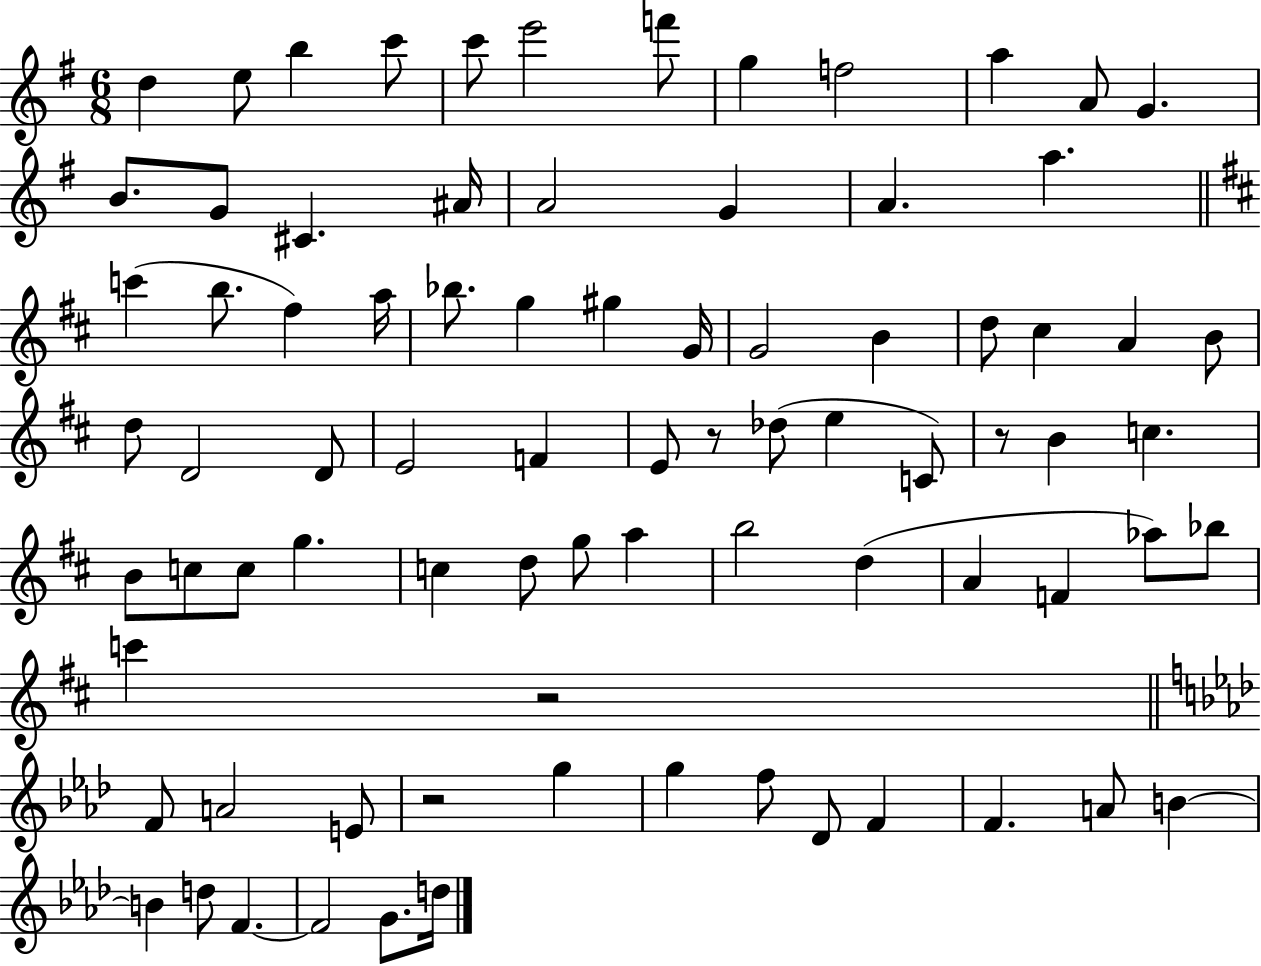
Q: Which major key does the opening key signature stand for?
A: G major